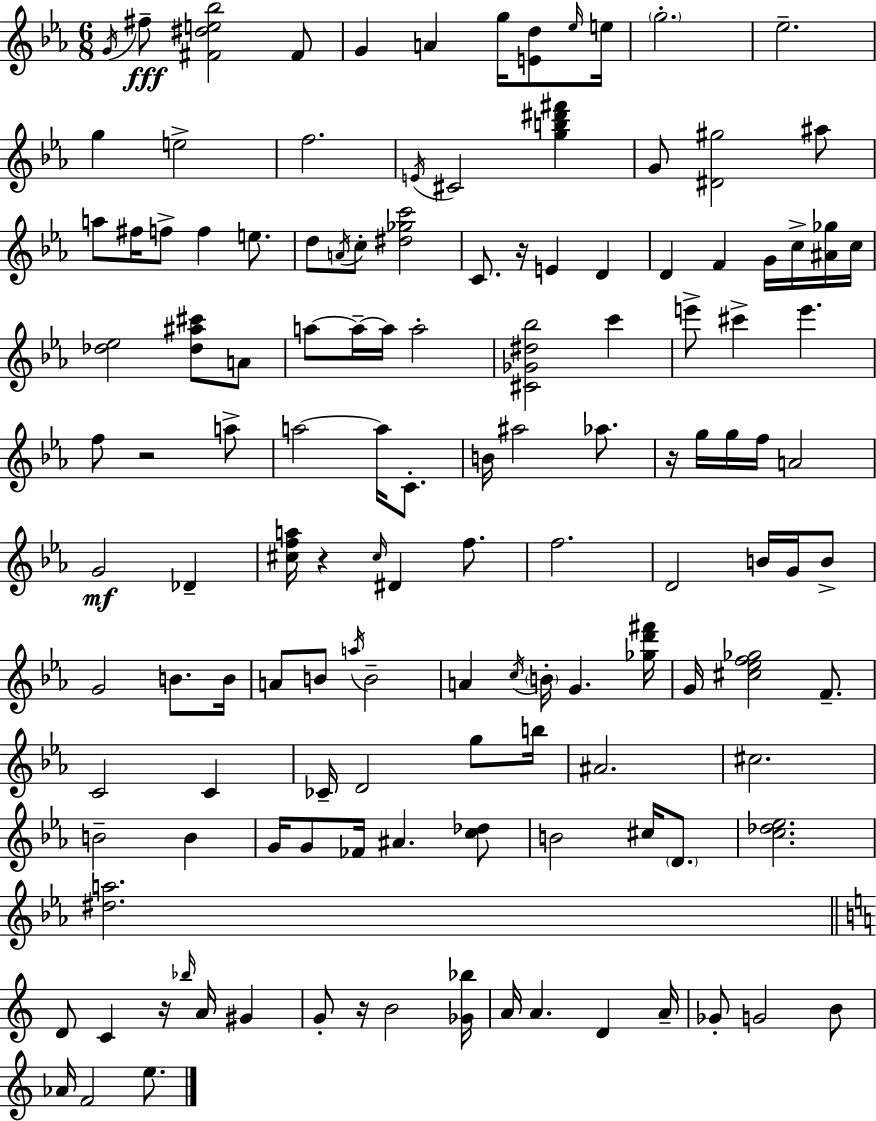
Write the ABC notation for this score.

X:1
T:
M:6/8
L:1/8
K:Cm
{/G/2} !fff!!tenuto!^f [^F^d=eb]4 ^F | G2 =A2 g/2 [=Ed] {_e/2} =e/2 | .g6 | !tenuto!e6 |
g2 !accent!=e4 | f6 | {/=E/2} ^C4 [g=b^d'^f']2 | G [^D^g]4 ^a |
=a ^f/2 !accent!=f =f2 =e3/2 | d {/=A/2} .c [^d_gc']4 | C3/2 z/2 =E2 D2 | D2 F2 G/2 !accent!c/2 [^A_g]/2 c/2 |
[_de]4 [_d^a^c'] =A | =a- !tenuto!=a/2- =a/2 .=a4 | [^C_G^db]4 =c'2 | !accent!=e' !accent!^c'2 =e'3 |
f z4 !accent!=a | =a4- =a/2 .C3/2 | =B/2 ^a4 _a3/2 | z/2 g/2 g/2 f/2 =A4 |
!mf!G4 !tenuto!_D2 | [^cf=a]/2 z2 {^c/2} ^D2 f3/2 | f6 | D4 =B/2 G/2 !accent!=B |
G4 =B3/2 =B/2 | =A =B {/=a/2} !tenuto!=B4 | =A2 {/c/2} .=B/2 G3 [_gd'^f']/2 | G/2 [^cef_g]4 !tenuto!F3/2 |
C4 C2 | !tenuto!_C/2 D4 g =b/2 | ^A6 | ^c6 |
!tenuto!=B4 =B2 | G/2 G _F/2 ^A3 [c_d] | =B4 ^c/2 D3/2 | [c_de]6 |
[^d=a]6 ||
K:Am
D C2 z/2 {_b/2} A/2 ^G2 | .G z/2 B4 [_G_b]/2 | A/2 A3 D2 !tenuto!A/2 | ._G =G4 B |
_A/2 F4 e3/2 |]